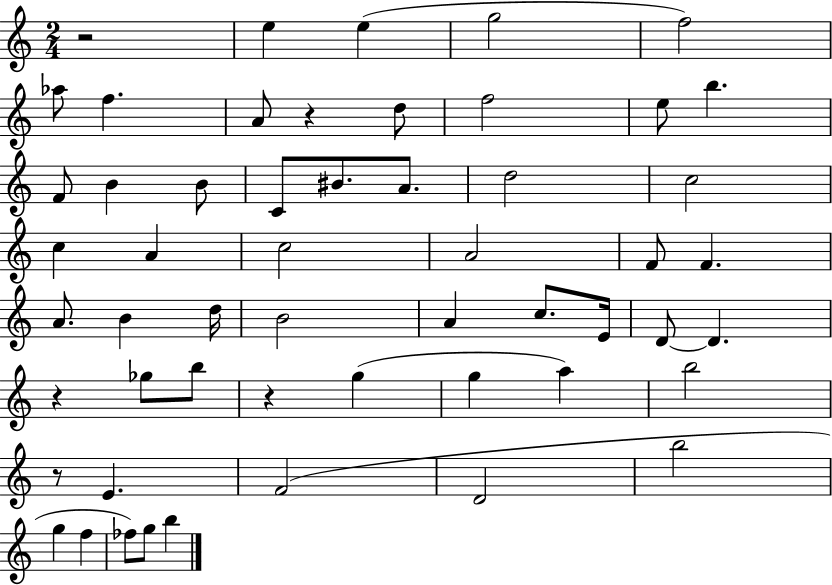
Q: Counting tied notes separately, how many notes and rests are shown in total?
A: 54